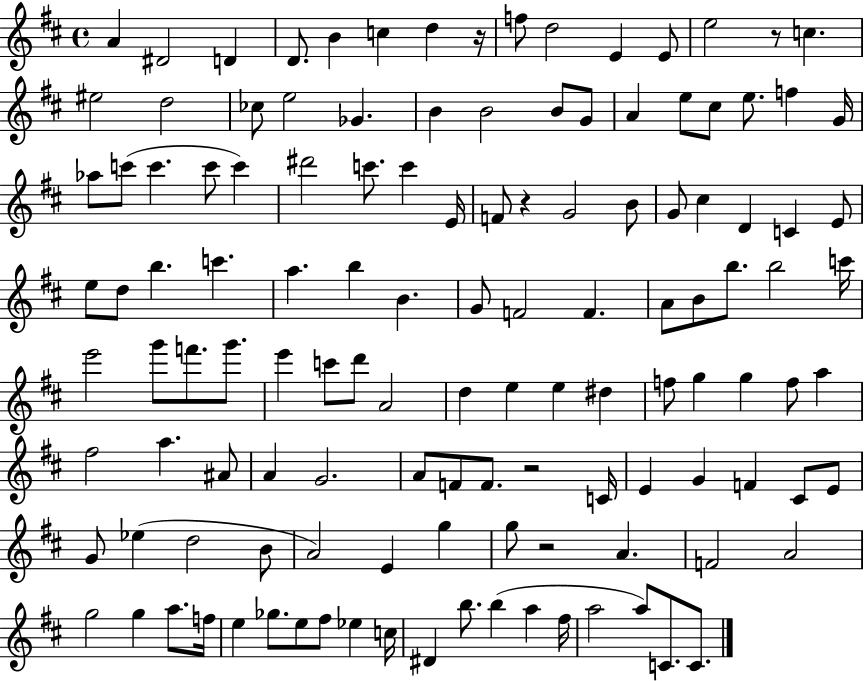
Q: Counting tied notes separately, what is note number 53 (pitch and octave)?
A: G4